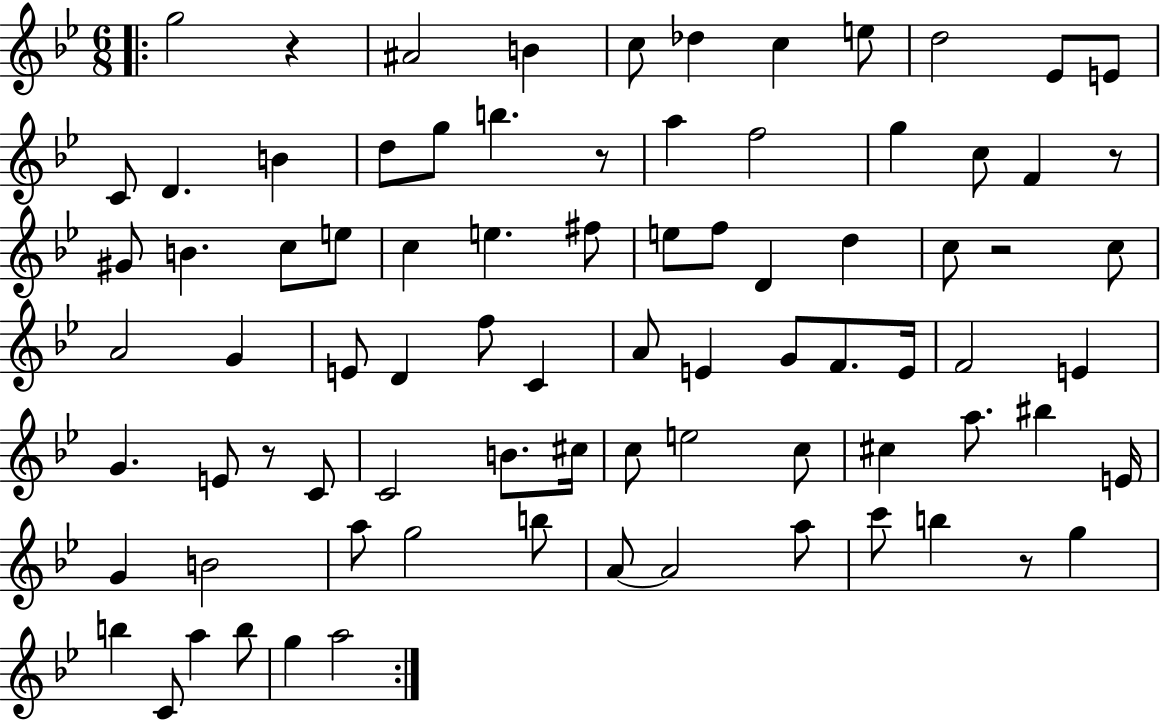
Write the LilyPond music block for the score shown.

{
  \clef treble
  \numericTimeSignature
  \time 6/8
  \key bes \major
  \repeat volta 2 { \bar ".|:" g''2 r4 | ais'2 b'4 | c''8 des''4 c''4 e''8 | d''2 ees'8 e'8 | \break c'8 d'4. b'4 | d''8 g''8 b''4. r8 | a''4 f''2 | g''4 c''8 f'4 r8 | \break gis'8 b'4. c''8 e''8 | c''4 e''4. fis''8 | e''8 f''8 d'4 d''4 | c''8 r2 c''8 | \break a'2 g'4 | e'8 d'4 f''8 c'4 | a'8 e'4 g'8 f'8. e'16 | f'2 e'4 | \break g'4. e'8 r8 c'8 | c'2 b'8. cis''16 | c''8 e''2 c''8 | cis''4 a''8. bis''4 e'16 | \break g'4 b'2 | a''8 g''2 b''8 | a'8~ a'2 a''8 | c'''8 b''4 r8 g''4 | \break b''4 c'8 a''4 b''8 | g''4 a''2 | }
}